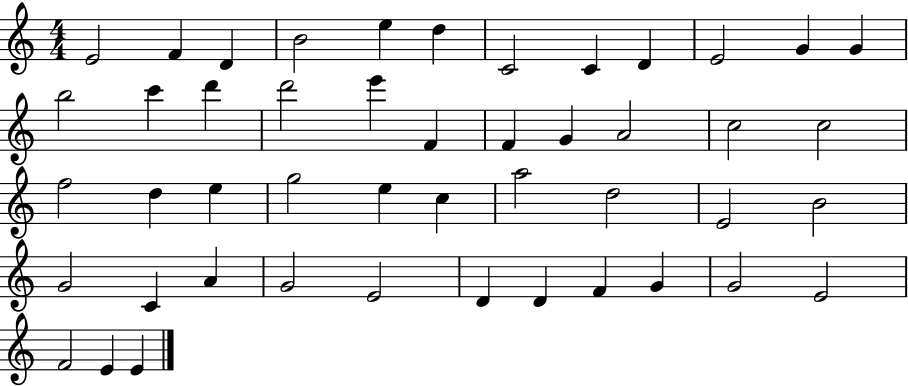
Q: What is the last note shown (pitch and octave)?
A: E4